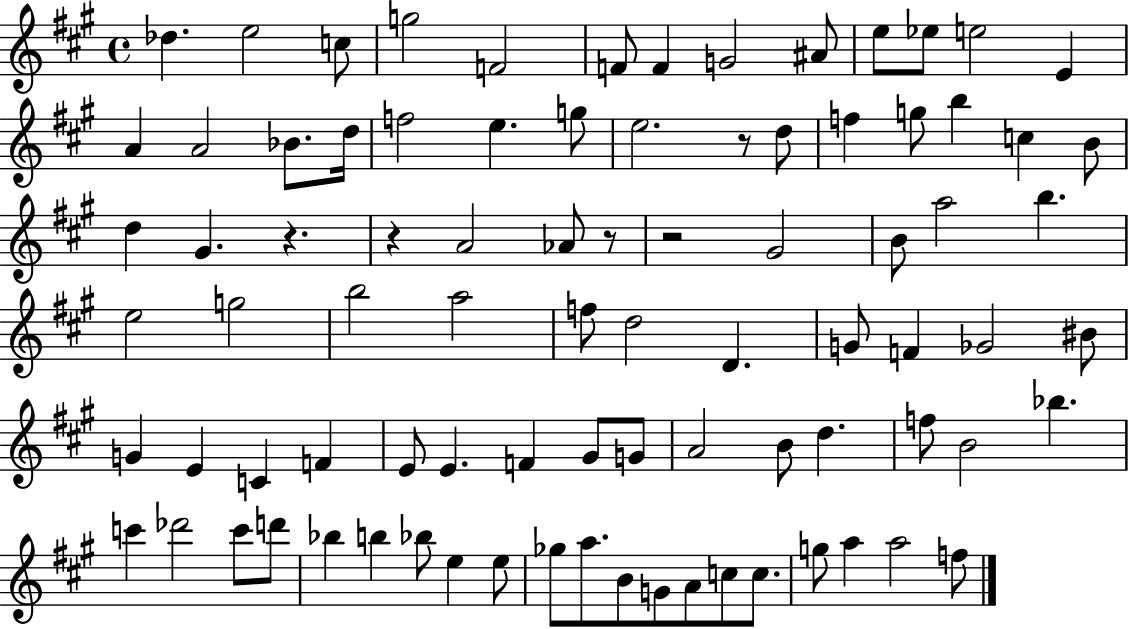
X:1
T:
M:C
L:1/8
K:A
_d3 e4 =c | =g4 =F4 | =F =F2 =G4 ^A | e _e =e4 =E2 |
A2 A4 _B3/2 d/2 | =f4 e3 =g | e6 z d | =f2 =g b2 =c2 B |
d2 G3 z3 | z2 A4 _A z | z4 G4 | B a4 b3 |
e4 =g4 | b4 a4 | =f d4 D3 | =G =F2 _G4 ^B |
=G2 E2 =C2 =F2 | E E3 =F2 G =G | A4 B d3 | =f B4 _b3 |
=c'2 _d'4 =c' =d' | _b2 =b2 _b e2 e | _g a3/2 B =G A =c =c3/2 | =g a2 a4 =f |]